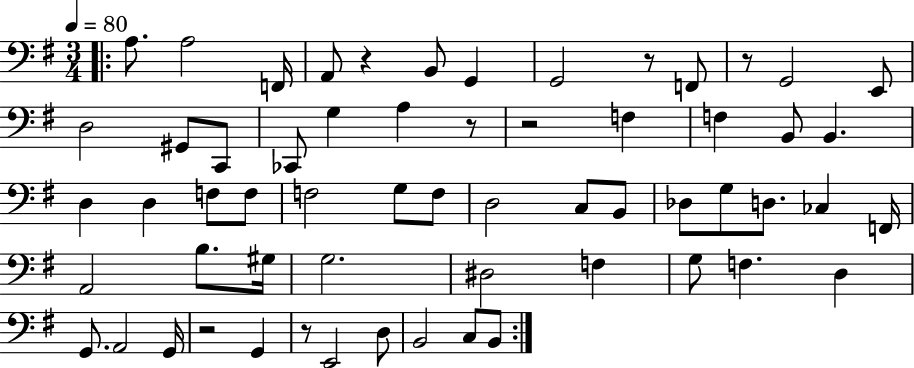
A3/e. A3/h F2/s A2/e R/q B2/e G2/q G2/h R/e F2/e R/e G2/h E2/e D3/h G#2/e C2/e Cb2/e G3/q A3/q R/e R/h F3/q F3/q B2/e B2/q. D3/q D3/q F3/e F3/e F3/h G3/e F3/e D3/h C3/e B2/e Db3/e G3/e D3/e. Cb3/q F2/s A2/h B3/e. G#3/s G3/h. D#3/h F3/q G3/e F3/q. D3/q G2/e. A2/h G2/s R/h G2/q R/e E2/h D3/e B2/h C3/e B2/e